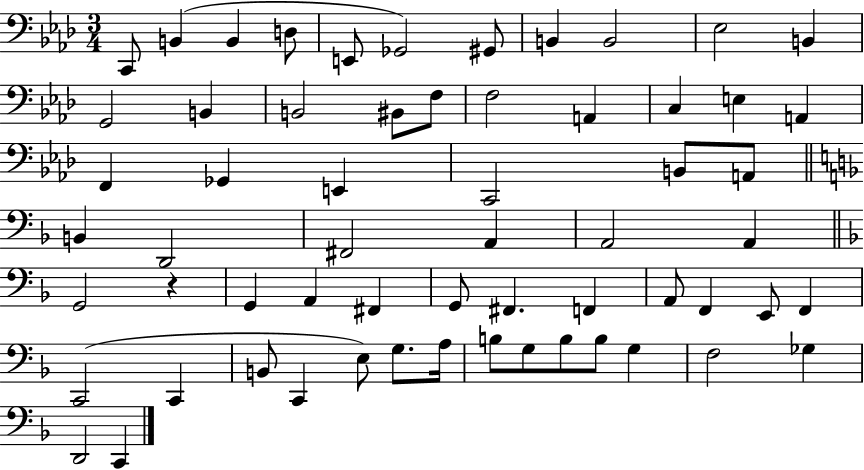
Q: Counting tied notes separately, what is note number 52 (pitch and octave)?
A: B3